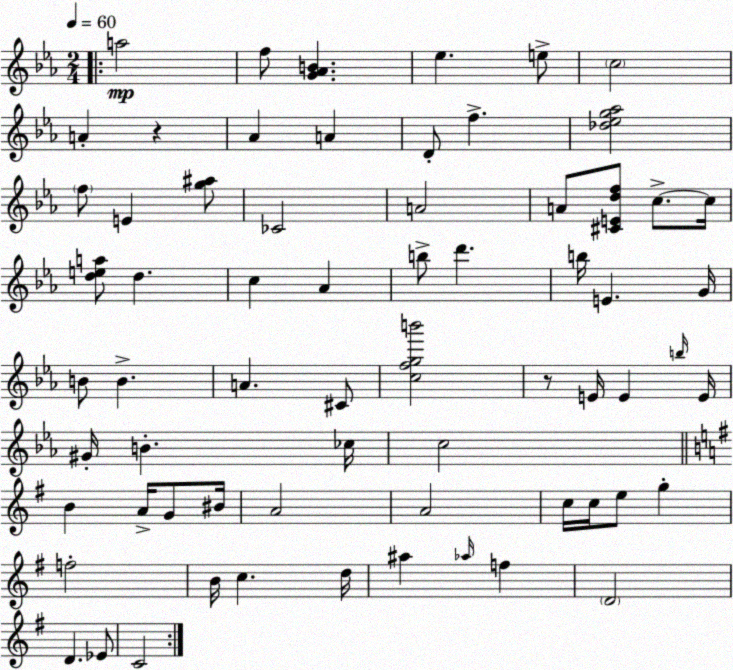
X:1
T:
M:2/4
L:1/8
Q:1/4=60
K:Eb
|: !mp!=a4 | f [GA=B]3 | e3 !accent!=e | c4 |
.=A2 z2 | A2 =A2 | .D !accent!f3 | [_dega]4 |
f =E2 [g^a] | _C4 | =A4 | =A [^C=Edf] !accent!=c3/2- =c/2 |
[d=e=a] d3 | c2 A2 | !accent!=b d'3 | =b/2 =E3 G/2 |
=B !accent!=B3 | =A3 ^C | [cfg=b']4 | z =E/2 =E2 {=b/2} =E/2 |
.^G/2 .=B3 _c/2 | c4 ||
K:Em
B2 !accent!A/2 G ^B/2 | A4 | A4 | c/2 c/2 e .g2 |
.=f4 | B/2 c3 d/2 | ^a2 {_a/2} =f2 | D4 |
D3 _E | C4 :|